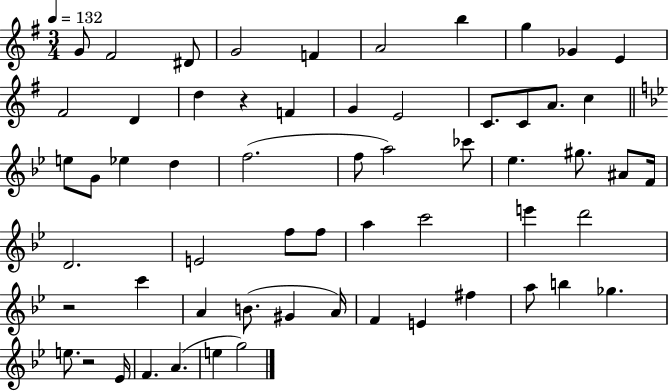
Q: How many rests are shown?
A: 3